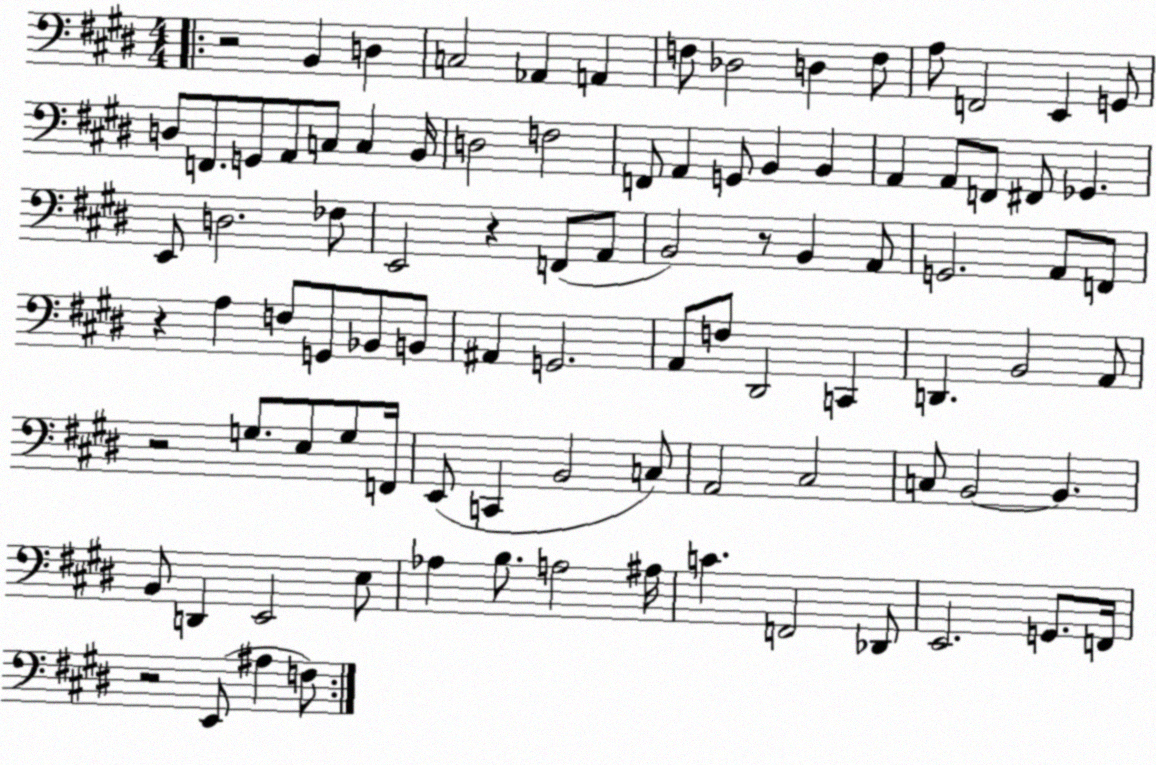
X:1
T:
M:4/4
L:1/8
K:E clef=bass
|: z4 B,,2 =D,2 | =C,4 _A,,2 =A,,2 | =F, _D,4 =D,2 =F, | A, =F,,4 E,,2 =G,, |
=D, =F,,3/2 =G,, A,, =C, =C,2 B,,/2 | =D,4 =F,4 | =F,, A,,2 =G,, B,,2 B,,2 | A,,2 A,, =F,, ^F,, _G,,3 |
E,, =D,6 _F, | E,,4 z2 (=F,, A,, | B,,4) z B,,2 A,, | =G,,6 A,, =F,, |
z2 A,2 =F, =G,, _B,, =B,, | ^A,,2 =G,,6 | A,, =F, D,,4 =C,,2 | =D,,3 B,,4 A,, |
z4 =G,3/2 E, =G, =F,,/2 | (E,, =C,,2 B,,4 =C,) | A,,4 C,4 | =C, B,,4- B,,3 |
B,, =D,,2 E,,4 E, | _A,2 B,3/2 =A,4 ^A,/2 | =C3 =F,,4 _D,, | E,,6 =G,,3/2 =F,,/2 |
z4 (E,, ^A,2 =F,) :|